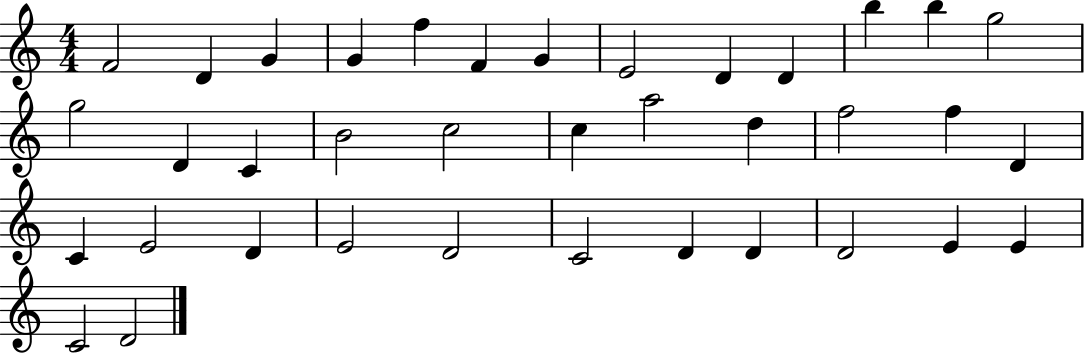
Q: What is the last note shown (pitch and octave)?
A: D4